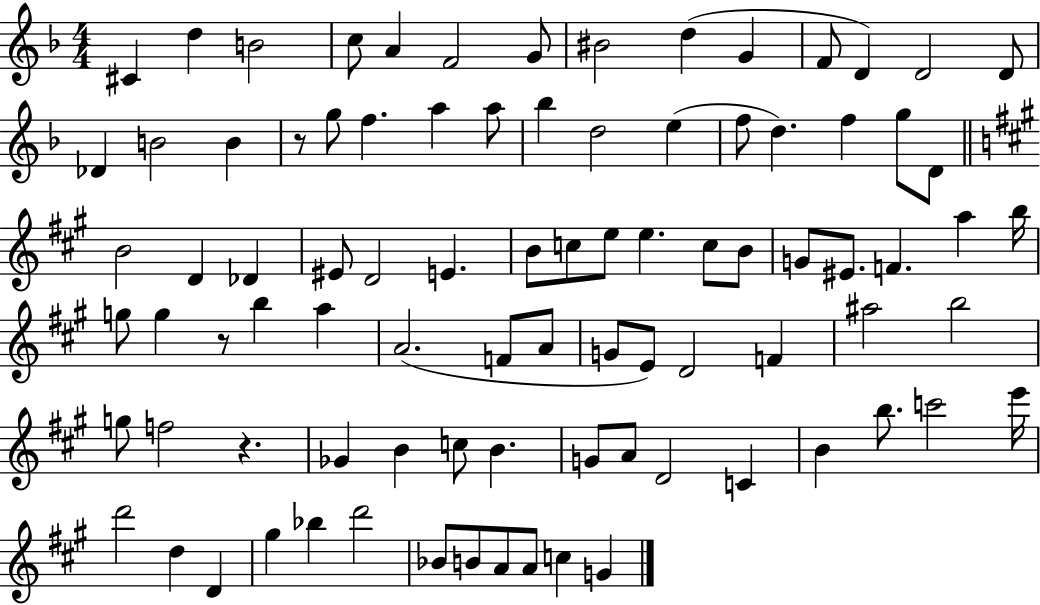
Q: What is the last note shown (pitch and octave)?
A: G4